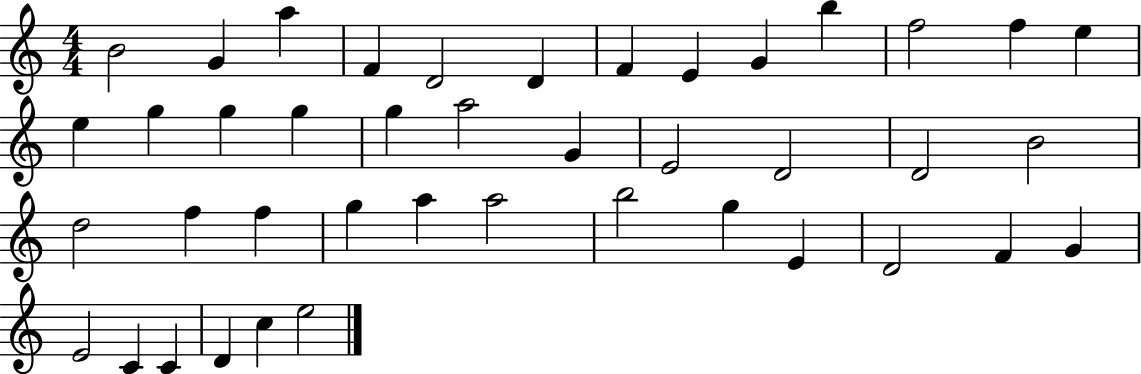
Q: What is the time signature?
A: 4/4